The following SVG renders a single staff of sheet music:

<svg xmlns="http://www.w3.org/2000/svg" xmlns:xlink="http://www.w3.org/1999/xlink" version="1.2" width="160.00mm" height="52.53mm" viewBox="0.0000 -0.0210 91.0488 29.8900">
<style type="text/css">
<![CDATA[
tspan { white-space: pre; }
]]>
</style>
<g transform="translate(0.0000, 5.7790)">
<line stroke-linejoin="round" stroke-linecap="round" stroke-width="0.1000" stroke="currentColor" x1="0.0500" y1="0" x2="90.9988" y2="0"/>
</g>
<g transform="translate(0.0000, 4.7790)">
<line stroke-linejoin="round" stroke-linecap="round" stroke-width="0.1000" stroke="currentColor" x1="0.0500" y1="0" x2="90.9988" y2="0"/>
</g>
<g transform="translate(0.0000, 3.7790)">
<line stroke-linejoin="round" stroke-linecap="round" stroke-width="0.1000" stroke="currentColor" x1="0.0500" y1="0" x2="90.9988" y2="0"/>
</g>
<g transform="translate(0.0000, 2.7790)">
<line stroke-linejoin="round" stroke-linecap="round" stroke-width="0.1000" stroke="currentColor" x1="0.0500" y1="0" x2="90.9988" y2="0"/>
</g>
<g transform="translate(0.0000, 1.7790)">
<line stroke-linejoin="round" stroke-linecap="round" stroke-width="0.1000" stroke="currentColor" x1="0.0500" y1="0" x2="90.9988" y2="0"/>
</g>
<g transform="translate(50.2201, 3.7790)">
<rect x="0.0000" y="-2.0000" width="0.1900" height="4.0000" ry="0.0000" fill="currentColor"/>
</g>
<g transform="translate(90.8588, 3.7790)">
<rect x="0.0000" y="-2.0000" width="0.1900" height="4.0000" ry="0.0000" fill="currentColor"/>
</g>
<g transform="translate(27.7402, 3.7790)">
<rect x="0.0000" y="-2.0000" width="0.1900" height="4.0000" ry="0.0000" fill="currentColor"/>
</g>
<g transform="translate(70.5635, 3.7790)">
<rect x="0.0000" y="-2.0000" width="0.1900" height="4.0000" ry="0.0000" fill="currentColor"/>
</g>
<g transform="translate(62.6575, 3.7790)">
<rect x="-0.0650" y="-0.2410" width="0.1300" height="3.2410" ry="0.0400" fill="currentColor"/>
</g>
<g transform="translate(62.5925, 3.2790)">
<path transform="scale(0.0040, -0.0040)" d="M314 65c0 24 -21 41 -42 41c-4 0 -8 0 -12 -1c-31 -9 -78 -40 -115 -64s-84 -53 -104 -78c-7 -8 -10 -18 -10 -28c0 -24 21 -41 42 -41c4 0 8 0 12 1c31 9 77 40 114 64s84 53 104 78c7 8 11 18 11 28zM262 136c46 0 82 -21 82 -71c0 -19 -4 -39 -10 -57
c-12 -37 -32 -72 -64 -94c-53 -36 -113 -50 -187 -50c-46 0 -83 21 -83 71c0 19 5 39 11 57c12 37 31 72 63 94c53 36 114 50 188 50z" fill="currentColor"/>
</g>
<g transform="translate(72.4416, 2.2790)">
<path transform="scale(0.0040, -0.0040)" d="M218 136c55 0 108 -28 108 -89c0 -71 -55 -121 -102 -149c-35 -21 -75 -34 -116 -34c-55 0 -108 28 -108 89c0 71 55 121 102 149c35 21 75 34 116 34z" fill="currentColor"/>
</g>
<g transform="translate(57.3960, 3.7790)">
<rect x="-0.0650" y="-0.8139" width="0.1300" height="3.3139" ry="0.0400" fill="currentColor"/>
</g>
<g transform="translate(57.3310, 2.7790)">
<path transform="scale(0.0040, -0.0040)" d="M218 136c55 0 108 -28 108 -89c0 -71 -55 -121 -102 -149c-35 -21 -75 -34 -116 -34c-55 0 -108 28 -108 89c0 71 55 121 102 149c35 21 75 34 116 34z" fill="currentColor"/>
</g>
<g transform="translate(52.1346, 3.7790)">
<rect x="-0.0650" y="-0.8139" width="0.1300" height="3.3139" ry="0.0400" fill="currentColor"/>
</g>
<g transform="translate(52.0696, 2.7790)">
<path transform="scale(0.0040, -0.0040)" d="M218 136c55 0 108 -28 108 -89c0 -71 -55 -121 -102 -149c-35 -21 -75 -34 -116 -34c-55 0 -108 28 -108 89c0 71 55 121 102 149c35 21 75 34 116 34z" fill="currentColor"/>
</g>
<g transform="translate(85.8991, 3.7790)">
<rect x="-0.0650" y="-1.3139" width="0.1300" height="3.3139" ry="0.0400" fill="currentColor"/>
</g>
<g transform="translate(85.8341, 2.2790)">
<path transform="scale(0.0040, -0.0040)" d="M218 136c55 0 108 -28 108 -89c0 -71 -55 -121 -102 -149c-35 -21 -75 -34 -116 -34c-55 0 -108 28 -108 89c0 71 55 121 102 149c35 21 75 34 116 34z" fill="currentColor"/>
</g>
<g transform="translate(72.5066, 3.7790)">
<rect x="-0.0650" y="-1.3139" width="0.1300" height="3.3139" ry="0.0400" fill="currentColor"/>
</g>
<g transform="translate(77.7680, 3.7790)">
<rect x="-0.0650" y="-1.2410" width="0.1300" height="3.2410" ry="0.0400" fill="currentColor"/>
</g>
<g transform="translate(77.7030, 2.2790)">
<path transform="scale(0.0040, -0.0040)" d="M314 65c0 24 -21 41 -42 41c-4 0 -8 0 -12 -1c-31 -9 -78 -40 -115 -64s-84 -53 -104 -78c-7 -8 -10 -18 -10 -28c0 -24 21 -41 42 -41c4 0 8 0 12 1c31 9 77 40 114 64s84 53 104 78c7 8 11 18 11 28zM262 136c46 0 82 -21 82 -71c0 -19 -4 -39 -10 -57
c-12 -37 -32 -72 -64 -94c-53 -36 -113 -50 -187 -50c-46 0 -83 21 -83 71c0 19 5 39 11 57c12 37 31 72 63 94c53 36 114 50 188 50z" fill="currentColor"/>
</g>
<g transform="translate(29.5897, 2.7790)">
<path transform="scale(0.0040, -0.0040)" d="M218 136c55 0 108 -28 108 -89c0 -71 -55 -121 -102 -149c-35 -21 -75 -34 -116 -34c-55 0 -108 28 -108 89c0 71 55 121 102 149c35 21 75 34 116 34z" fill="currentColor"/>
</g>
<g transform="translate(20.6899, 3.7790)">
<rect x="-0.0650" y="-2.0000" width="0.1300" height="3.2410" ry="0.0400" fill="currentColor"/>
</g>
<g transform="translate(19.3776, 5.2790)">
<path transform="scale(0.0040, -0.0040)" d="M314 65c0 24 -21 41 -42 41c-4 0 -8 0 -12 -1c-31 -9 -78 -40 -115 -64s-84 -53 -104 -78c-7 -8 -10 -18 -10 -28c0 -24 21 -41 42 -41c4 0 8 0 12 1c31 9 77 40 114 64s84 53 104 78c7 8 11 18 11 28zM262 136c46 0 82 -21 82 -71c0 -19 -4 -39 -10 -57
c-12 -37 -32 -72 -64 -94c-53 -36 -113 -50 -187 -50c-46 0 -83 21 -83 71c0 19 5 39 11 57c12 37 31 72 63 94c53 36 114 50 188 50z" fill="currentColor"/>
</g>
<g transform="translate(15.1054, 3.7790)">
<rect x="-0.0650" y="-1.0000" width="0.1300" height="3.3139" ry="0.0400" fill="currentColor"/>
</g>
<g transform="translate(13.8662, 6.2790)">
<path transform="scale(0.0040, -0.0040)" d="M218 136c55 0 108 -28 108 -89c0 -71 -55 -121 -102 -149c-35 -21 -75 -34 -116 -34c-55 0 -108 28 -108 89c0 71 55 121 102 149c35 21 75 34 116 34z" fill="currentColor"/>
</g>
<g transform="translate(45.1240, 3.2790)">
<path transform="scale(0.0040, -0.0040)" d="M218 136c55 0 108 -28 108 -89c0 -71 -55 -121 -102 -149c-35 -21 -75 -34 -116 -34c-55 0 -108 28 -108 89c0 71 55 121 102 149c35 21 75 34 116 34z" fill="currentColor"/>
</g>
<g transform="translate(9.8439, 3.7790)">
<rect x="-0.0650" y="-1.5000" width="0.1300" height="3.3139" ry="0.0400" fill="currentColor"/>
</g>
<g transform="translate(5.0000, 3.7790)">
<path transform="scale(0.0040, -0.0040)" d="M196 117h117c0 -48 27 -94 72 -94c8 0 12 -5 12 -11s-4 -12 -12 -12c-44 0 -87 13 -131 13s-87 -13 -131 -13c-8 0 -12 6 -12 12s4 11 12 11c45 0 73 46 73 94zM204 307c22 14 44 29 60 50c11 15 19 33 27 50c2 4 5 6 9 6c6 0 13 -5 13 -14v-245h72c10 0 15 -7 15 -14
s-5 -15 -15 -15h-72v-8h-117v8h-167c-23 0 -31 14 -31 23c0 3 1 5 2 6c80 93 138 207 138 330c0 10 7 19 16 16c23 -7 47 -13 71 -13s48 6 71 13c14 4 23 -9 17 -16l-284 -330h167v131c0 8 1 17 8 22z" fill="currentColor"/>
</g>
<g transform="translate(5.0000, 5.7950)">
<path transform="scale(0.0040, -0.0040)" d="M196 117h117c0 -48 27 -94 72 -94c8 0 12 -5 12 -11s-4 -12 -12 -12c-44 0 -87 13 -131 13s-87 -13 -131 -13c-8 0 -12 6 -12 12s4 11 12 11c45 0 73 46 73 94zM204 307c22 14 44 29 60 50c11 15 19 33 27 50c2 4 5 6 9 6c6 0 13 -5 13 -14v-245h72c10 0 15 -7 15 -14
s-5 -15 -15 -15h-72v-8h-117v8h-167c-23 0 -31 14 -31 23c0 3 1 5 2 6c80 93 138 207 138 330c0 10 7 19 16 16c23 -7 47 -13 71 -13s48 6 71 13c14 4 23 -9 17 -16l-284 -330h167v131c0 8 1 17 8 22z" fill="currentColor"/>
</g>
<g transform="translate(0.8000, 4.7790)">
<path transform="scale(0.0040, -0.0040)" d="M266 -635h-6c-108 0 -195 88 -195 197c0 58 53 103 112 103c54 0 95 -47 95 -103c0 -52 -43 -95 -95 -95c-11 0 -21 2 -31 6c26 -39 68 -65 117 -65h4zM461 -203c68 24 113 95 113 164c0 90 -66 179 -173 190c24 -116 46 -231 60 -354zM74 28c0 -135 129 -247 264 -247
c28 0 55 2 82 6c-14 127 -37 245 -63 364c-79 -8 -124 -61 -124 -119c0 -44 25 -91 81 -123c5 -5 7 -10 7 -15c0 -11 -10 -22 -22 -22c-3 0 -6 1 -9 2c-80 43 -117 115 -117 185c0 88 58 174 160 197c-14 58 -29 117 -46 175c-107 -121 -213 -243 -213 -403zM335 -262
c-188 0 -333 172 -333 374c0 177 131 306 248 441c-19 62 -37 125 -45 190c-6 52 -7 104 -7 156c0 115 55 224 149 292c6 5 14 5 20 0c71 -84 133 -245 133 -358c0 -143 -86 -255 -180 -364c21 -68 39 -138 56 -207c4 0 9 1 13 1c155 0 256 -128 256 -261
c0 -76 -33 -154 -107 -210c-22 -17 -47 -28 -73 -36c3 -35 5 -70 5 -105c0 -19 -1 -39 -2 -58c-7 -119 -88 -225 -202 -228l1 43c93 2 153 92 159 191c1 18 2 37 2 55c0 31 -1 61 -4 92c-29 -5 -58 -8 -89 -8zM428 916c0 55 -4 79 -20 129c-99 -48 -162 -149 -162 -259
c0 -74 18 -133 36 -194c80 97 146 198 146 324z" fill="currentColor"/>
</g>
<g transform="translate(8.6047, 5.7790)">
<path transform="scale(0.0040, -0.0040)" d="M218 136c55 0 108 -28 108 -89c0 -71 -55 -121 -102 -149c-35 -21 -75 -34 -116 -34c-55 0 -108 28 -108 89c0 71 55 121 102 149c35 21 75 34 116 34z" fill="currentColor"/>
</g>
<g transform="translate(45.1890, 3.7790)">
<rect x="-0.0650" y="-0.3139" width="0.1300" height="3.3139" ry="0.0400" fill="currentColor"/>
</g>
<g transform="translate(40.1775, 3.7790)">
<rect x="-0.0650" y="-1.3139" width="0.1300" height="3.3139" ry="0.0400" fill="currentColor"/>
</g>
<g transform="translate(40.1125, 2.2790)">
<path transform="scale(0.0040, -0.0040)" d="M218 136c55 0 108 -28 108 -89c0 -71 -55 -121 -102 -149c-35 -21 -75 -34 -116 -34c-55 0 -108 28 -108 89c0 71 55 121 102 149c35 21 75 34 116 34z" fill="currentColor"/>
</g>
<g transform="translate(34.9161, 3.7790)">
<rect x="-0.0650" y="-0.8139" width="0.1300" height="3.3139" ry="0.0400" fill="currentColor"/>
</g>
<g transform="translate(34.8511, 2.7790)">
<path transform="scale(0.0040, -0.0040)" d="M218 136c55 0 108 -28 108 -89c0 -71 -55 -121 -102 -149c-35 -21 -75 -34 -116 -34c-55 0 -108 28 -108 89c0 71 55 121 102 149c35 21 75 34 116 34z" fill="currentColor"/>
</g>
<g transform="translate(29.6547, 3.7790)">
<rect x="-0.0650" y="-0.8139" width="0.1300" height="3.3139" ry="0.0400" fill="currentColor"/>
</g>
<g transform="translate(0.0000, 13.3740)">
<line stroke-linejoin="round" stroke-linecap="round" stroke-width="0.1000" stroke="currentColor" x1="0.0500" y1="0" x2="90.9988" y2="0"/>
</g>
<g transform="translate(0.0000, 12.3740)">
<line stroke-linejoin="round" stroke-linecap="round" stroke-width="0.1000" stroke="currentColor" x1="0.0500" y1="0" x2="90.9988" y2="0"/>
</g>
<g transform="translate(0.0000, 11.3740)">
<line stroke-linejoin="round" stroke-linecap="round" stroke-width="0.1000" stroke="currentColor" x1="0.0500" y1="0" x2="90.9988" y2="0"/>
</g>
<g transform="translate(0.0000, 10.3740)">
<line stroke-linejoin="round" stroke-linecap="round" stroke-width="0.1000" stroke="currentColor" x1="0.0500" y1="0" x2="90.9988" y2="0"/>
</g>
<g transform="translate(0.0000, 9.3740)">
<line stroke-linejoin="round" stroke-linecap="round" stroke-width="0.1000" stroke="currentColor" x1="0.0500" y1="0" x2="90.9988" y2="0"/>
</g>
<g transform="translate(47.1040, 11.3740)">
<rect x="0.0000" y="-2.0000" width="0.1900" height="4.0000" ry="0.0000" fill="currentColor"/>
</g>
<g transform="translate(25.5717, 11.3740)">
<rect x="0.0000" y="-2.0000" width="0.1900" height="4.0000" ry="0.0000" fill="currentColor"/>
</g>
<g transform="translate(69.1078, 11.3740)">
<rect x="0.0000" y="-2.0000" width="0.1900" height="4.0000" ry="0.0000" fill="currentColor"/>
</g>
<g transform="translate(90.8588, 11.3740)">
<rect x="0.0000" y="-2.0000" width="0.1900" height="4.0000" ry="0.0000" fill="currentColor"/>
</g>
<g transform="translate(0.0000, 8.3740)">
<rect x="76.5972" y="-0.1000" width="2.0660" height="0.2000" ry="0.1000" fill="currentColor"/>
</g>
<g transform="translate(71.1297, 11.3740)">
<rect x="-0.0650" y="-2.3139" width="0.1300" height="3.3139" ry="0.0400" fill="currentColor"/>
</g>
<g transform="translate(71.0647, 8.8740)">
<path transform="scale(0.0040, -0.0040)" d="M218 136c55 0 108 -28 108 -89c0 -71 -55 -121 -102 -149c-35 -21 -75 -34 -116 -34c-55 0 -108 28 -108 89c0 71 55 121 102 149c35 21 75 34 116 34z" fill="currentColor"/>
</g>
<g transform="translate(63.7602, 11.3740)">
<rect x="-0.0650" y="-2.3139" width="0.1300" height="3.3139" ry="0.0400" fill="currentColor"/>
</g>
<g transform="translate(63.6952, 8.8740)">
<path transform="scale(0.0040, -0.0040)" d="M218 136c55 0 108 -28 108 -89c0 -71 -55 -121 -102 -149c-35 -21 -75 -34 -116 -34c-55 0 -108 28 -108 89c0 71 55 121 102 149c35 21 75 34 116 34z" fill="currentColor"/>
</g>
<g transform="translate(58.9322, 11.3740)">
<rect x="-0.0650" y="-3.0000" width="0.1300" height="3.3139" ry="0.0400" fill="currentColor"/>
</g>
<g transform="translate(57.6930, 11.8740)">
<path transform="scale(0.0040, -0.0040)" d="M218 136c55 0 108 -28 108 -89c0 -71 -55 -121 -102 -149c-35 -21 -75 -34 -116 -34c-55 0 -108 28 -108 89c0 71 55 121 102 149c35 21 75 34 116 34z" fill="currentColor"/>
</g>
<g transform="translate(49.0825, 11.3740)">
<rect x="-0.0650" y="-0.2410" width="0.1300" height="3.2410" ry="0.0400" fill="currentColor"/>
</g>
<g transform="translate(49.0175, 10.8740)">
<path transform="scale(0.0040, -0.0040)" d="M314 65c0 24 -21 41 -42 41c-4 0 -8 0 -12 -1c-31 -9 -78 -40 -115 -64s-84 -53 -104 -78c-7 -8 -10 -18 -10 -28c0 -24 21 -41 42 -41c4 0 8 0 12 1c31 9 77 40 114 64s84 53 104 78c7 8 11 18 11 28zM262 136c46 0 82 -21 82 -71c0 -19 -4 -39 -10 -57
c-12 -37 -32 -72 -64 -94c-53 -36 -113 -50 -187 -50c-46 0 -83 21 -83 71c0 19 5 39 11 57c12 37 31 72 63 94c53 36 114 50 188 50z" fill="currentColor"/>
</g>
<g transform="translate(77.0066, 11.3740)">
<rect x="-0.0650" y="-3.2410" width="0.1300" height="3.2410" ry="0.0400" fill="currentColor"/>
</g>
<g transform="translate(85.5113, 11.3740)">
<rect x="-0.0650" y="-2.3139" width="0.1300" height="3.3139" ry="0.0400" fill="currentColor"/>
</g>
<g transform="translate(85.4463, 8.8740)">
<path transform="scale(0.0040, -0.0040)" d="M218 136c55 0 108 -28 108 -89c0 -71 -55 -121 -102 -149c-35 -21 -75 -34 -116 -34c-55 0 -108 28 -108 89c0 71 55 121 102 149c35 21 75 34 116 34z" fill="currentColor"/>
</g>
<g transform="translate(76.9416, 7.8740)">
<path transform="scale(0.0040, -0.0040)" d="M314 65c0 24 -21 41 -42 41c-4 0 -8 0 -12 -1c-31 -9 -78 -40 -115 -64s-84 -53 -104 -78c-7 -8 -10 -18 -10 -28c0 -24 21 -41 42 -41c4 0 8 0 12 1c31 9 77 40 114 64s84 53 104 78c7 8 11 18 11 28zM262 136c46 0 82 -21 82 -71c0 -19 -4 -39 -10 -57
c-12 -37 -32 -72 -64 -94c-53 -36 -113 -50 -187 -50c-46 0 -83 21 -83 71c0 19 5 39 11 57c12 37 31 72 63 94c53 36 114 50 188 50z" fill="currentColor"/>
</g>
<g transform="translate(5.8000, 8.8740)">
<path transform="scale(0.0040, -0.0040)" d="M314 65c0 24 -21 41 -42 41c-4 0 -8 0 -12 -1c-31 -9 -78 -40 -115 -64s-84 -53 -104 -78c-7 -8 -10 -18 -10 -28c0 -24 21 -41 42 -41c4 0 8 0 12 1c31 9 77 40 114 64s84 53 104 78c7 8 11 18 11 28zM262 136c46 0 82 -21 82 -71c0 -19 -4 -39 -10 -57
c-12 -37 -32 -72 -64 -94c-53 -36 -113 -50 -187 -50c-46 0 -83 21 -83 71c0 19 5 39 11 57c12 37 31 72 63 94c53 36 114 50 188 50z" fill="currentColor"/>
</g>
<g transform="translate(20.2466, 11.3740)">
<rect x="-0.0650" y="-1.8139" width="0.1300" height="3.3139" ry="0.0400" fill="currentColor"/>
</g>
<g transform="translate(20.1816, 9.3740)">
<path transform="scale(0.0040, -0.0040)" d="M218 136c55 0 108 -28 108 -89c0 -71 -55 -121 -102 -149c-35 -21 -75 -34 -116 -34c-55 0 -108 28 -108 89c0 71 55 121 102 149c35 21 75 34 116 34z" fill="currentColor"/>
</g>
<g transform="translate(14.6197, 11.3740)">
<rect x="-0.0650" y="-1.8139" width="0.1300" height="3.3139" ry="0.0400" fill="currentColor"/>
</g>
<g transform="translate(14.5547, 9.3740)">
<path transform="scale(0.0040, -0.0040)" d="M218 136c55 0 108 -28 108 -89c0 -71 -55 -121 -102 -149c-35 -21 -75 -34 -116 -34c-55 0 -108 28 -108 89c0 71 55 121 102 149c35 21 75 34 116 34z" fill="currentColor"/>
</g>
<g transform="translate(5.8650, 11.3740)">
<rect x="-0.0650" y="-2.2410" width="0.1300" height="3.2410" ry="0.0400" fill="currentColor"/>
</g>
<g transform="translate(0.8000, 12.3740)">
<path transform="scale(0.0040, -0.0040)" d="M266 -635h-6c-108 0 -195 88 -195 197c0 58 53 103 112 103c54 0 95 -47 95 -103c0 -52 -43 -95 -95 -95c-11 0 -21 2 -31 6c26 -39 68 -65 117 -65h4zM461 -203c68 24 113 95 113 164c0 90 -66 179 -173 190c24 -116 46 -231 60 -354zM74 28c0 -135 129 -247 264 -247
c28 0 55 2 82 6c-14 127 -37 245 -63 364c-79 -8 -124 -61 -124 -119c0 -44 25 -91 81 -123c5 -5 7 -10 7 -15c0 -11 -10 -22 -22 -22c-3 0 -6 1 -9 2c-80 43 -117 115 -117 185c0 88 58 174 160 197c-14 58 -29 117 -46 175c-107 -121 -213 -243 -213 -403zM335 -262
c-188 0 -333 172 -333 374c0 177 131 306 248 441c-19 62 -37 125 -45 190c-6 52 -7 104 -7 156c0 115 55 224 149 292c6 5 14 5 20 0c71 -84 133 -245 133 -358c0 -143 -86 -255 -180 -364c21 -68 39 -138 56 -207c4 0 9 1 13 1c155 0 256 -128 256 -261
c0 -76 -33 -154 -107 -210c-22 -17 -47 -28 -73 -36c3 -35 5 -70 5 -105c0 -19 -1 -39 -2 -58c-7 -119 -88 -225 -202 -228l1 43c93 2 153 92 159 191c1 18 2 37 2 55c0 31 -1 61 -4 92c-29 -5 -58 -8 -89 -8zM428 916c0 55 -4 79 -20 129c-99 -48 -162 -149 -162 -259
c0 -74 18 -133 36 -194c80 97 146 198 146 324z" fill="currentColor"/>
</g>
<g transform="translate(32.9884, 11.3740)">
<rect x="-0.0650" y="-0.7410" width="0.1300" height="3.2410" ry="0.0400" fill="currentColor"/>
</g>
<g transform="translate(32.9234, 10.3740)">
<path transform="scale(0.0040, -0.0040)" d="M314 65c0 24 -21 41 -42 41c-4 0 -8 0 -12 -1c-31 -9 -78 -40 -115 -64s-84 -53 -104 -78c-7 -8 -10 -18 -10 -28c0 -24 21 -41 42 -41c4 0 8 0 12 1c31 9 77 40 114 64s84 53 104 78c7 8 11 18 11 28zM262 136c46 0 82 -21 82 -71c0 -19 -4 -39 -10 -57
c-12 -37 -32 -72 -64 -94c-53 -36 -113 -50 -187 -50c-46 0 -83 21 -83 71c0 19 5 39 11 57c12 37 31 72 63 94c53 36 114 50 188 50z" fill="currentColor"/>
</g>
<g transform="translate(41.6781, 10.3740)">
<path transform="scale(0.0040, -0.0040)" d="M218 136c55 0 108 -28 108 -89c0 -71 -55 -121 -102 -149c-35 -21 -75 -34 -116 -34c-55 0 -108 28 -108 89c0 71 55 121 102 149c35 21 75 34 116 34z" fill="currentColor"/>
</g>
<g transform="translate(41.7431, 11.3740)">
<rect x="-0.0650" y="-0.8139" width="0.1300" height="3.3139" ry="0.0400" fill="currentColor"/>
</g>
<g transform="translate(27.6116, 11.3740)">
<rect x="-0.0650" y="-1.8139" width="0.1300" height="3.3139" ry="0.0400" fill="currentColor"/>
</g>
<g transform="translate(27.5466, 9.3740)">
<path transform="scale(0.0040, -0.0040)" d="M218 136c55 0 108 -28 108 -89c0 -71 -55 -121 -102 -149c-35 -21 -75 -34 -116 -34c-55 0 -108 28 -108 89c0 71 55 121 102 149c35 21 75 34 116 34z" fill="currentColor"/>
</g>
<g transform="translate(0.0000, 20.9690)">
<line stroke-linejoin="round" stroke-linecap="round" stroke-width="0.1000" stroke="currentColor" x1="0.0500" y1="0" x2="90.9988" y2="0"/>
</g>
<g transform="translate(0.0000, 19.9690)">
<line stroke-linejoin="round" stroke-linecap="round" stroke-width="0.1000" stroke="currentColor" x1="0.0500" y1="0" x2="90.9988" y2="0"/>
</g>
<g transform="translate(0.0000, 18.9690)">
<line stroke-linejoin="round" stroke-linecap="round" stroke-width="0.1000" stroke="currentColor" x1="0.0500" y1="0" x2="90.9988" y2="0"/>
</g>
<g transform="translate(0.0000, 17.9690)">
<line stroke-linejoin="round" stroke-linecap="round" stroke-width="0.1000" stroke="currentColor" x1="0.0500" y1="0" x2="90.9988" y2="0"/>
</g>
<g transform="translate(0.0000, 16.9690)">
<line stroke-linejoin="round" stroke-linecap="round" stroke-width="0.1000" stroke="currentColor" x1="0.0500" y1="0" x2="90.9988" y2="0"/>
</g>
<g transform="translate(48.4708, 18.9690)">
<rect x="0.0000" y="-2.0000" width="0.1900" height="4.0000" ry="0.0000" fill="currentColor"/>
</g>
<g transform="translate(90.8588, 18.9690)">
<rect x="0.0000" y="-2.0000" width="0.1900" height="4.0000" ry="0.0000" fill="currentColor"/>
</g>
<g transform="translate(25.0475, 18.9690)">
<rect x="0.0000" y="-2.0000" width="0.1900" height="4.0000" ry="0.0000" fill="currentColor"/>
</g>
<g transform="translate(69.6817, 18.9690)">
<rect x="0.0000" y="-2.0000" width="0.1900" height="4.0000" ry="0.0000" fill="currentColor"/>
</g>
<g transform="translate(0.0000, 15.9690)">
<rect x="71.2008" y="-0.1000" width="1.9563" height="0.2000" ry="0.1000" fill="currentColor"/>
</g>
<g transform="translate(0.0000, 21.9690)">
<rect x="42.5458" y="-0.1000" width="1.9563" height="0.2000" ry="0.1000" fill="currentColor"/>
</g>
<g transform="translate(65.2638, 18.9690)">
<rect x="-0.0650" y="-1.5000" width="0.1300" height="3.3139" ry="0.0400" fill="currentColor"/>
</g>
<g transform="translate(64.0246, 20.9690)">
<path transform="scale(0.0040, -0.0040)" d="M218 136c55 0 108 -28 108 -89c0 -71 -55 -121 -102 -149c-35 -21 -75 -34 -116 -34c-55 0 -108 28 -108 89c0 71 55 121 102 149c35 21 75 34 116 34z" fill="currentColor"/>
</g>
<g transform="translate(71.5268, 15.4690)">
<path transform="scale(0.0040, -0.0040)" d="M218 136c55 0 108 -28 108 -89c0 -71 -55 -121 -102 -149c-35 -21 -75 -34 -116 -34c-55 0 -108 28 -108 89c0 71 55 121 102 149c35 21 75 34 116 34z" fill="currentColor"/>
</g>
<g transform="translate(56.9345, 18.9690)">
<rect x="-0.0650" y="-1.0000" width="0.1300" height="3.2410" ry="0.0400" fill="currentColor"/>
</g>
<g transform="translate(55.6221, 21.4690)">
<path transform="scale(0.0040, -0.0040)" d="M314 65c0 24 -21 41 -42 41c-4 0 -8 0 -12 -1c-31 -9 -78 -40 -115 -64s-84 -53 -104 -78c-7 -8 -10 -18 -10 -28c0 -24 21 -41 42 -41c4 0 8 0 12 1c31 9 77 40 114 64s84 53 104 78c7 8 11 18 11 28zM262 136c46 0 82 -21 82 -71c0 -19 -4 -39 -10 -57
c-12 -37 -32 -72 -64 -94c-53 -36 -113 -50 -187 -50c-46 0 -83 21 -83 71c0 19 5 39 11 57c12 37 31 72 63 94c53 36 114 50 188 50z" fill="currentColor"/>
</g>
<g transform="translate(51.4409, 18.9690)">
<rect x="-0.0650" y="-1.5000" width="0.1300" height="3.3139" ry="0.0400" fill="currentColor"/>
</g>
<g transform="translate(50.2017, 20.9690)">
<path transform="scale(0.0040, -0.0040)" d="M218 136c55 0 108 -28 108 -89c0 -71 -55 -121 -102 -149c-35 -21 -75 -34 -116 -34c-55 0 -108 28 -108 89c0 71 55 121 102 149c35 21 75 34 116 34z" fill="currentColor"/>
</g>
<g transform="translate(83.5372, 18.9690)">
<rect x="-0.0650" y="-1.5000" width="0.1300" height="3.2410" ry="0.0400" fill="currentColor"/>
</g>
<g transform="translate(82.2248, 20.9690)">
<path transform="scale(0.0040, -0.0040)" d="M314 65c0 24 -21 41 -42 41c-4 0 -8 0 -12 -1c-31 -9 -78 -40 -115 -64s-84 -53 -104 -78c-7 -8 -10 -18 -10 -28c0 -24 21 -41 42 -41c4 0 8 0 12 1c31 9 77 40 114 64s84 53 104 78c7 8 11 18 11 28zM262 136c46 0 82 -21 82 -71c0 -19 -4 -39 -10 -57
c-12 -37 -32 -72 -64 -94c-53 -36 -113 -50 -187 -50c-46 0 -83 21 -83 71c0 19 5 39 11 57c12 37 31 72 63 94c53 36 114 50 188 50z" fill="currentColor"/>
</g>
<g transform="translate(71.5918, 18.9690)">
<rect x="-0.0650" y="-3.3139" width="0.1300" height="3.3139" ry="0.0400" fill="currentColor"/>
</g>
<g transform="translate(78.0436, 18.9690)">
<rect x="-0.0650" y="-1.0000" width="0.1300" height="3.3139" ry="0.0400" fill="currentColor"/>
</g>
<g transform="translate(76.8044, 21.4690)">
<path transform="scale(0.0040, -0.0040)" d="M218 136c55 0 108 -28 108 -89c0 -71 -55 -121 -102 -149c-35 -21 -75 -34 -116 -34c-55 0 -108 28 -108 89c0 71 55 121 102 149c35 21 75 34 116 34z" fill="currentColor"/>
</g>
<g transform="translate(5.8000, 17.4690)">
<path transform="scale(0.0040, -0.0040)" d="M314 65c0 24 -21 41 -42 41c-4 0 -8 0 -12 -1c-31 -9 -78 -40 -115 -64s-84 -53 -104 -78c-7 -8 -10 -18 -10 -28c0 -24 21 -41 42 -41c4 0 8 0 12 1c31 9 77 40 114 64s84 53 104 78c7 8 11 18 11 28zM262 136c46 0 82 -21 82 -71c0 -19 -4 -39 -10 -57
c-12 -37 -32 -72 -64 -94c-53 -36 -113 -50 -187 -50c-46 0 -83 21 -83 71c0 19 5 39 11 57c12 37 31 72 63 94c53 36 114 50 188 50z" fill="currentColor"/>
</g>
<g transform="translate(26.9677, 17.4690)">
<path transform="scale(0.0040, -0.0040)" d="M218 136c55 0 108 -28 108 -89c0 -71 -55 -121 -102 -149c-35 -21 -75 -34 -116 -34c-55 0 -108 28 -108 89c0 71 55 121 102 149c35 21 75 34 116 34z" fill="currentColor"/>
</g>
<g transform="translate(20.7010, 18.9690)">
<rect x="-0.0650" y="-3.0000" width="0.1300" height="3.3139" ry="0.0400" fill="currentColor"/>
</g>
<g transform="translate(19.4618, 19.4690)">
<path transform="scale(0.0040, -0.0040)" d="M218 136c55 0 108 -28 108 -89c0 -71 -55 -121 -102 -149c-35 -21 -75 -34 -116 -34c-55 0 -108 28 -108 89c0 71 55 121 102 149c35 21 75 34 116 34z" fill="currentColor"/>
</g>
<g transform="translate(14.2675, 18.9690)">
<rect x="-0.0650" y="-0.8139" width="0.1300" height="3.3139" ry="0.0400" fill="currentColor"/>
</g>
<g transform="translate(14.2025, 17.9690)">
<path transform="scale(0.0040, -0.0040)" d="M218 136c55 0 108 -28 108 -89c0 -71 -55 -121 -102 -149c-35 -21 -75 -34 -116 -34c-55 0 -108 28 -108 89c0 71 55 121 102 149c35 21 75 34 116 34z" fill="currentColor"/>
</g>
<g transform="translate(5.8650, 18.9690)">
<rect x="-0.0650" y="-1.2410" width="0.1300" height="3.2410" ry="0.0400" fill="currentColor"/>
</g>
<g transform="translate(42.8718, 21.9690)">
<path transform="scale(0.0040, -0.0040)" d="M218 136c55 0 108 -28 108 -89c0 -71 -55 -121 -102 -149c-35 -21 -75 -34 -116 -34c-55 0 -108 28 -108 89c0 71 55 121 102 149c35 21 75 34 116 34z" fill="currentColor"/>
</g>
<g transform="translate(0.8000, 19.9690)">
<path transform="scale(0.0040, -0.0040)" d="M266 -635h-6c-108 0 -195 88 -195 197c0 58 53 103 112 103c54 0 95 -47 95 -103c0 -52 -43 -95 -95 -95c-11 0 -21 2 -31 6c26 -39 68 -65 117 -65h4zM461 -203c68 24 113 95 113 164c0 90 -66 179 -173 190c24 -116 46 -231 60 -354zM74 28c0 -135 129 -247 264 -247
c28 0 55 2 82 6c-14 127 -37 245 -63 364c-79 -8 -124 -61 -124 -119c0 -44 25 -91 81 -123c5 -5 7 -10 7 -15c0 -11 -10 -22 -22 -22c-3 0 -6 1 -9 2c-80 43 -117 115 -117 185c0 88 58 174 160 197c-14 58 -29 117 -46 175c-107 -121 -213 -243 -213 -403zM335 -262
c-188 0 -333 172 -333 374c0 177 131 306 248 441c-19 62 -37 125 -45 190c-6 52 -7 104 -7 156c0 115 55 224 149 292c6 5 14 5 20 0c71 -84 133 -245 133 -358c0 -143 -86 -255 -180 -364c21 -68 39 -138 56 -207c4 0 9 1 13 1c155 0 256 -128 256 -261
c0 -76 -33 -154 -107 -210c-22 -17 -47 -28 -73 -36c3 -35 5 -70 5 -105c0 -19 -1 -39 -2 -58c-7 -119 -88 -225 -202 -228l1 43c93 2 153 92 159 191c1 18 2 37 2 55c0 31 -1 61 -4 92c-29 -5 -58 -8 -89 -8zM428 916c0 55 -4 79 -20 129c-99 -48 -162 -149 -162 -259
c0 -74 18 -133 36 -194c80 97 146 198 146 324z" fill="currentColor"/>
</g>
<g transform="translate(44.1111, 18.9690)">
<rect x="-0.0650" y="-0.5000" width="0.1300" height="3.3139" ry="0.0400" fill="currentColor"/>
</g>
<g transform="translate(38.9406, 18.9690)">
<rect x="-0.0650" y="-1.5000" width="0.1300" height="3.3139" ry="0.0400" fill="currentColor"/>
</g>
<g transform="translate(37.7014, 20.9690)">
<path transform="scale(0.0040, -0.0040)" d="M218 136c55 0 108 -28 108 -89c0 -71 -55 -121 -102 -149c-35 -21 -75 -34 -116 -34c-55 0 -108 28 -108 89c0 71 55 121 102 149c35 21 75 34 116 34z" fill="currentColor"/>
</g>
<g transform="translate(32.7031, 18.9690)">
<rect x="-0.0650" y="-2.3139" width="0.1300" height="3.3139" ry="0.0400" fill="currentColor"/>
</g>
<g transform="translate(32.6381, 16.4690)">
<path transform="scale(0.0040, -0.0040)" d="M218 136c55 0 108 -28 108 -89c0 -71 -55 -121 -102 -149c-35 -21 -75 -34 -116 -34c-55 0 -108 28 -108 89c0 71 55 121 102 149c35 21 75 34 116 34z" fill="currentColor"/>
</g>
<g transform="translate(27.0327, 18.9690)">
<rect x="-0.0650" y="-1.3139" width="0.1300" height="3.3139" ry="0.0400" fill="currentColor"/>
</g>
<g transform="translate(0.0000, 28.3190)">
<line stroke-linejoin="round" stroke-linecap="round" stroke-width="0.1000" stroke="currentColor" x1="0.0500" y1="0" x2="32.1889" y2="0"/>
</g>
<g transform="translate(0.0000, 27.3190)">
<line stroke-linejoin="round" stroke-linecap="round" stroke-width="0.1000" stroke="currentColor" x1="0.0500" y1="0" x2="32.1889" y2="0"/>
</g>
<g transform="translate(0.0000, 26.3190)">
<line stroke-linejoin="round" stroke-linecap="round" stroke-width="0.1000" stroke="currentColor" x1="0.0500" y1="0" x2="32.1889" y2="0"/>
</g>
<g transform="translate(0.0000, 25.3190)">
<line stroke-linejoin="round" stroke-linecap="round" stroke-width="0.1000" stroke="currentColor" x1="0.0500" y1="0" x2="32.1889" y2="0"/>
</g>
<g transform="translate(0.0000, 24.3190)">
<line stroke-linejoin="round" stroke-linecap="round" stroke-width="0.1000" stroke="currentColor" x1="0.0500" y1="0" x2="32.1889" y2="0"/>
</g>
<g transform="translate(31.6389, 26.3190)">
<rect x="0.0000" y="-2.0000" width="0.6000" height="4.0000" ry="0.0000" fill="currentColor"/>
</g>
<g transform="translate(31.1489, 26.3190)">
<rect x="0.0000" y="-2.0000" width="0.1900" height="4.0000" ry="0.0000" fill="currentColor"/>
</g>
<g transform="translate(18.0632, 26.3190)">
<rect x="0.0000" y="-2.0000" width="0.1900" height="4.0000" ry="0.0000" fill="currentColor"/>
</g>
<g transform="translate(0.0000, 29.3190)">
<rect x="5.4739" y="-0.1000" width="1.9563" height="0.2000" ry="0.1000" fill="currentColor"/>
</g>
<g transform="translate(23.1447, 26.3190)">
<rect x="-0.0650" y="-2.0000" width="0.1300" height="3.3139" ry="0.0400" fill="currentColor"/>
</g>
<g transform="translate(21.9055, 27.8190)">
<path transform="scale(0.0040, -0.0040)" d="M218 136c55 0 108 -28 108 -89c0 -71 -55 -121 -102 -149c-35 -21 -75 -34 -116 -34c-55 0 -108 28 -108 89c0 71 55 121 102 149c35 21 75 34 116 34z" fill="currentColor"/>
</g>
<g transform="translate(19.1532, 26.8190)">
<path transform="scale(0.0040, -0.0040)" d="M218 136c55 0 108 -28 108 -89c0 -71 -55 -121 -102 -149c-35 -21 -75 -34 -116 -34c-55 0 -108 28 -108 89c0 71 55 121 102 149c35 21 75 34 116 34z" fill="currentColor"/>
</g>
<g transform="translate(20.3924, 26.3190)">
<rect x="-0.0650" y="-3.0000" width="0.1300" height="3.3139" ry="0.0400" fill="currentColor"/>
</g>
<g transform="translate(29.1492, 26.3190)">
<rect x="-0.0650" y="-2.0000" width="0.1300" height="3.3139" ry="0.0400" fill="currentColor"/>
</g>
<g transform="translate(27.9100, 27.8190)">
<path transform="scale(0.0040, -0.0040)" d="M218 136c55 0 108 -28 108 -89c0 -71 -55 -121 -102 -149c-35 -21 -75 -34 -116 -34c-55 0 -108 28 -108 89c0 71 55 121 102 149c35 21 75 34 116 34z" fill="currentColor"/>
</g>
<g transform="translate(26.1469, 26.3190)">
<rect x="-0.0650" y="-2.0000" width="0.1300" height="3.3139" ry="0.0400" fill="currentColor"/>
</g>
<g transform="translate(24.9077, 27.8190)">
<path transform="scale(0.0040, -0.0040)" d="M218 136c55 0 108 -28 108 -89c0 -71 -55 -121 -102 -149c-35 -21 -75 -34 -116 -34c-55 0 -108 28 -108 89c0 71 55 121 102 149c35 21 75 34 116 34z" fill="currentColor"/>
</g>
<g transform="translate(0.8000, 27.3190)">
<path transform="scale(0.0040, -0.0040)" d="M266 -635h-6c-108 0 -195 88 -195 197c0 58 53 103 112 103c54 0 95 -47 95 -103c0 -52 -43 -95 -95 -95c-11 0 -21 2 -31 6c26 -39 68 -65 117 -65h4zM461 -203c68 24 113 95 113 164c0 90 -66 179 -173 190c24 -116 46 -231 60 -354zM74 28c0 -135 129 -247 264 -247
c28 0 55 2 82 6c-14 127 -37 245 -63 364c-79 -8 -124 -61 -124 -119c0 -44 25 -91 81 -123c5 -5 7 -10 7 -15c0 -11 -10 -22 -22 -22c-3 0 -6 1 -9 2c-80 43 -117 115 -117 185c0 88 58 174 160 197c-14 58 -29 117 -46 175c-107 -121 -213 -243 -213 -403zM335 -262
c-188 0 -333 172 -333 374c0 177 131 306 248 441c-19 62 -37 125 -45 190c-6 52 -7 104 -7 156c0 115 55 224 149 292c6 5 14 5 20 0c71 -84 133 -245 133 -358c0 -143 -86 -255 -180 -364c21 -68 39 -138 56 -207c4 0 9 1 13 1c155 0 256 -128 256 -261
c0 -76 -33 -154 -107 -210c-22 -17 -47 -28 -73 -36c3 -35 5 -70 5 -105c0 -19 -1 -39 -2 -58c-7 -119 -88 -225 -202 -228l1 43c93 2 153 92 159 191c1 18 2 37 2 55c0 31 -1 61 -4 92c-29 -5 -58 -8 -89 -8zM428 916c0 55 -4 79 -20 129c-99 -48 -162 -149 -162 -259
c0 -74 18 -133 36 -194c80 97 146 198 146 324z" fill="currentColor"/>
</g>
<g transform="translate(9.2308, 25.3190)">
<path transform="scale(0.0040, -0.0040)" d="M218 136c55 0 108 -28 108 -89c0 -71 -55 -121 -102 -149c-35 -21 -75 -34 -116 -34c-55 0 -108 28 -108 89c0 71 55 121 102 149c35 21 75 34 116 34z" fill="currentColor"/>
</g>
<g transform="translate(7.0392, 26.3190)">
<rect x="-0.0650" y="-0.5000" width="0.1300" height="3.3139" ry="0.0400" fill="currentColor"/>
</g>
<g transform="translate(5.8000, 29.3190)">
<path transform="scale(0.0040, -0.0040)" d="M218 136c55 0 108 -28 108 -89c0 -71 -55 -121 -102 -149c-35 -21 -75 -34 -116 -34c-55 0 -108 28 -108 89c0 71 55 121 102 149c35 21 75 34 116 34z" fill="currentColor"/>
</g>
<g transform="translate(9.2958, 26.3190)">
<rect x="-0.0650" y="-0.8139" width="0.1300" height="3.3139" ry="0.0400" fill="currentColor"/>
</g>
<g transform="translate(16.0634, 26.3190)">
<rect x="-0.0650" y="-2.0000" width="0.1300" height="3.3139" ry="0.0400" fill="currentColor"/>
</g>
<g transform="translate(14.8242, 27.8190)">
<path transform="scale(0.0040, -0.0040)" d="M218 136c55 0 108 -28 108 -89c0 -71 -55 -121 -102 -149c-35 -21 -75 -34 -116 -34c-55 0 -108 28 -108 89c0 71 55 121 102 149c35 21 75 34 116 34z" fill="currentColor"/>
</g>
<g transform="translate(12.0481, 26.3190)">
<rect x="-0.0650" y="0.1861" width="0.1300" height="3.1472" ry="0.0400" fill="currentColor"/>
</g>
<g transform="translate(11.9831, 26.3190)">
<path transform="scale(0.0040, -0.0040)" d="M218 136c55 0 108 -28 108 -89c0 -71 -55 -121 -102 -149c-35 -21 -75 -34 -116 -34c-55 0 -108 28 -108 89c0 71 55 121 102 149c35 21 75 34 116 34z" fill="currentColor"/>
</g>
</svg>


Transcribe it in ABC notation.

X:1
T:
M:4/4
L:1/8
K:C
E2 D2 F4 | d2 d2 e2 c2 | d2 d2 c4 | e2 e4 e2 |
g4 f2 f2 | f2 d4 d2 | c4 A2 g2 | g2 b4 g2 |
e4 d2 A2 | e2 g2 E2 C2 | E2 D4 E2 | b2 D2 E4 |
C2 d2 B2 F2 | A2 F2 F2 F2 |]